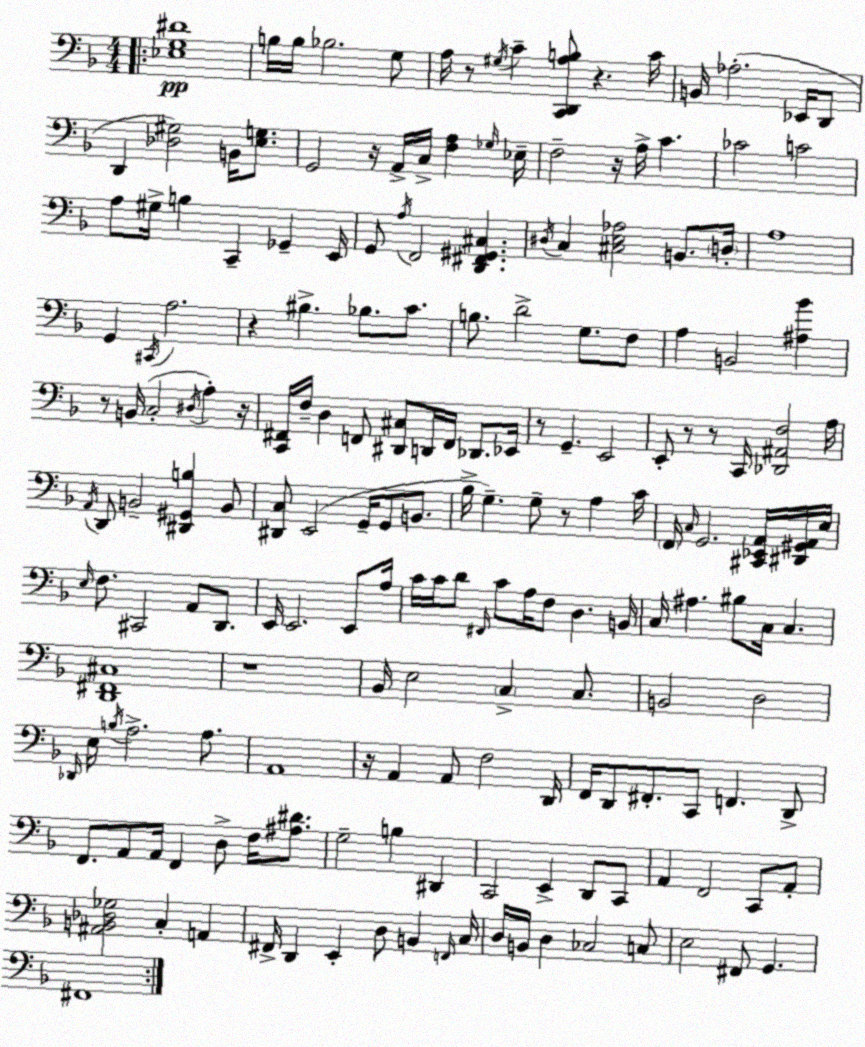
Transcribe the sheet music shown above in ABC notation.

X:1
T:
M:4/4
L:1/8
K:F clef=bass
|: !pp![_E,G,^D]8 | =B,/2 =B,/2 _B,6 G, | A,/2 z {/^G,/2} !tenuto!C2 [C,,D,,A,=B,] z3 C/2 | =B,,/2 (._A,6 _E,,/2 D,, |
D,,2 [_D,^G,]4) =B,,/2 [E,=G,]3/2 | G,,4 z/2 !accent!A,,/2 !accent!C,/2 [F,A,]2 {_G,/2} !tenuto!_E,/2 | !tenuto!F,4 z/2 !accent!A,/2 C3 | _C4 =C4 |
A, !accent!^G,/2 =B,2 !tenuto!C,,2 !tenuto!_G,,2 E,,/2 | G,, {/A,/2} F,,4 [D,,^F,,^G,,^C,]3 | {/^D,/2} C,2 [^C,E,_A,]4 =B,,3/2 .=D,/2 | A,8 |
G,,2 {/^C,,/2} A,6 | z2 !accent!^B,3 _B,3/2 C3/2 | =B,3/2 !accent!D4 G,3/2 F, | A,2 =B,,4 [^A,_B]2 |
z (=B,,/2 .C,4 {/^D,/2} .A,2) z/2 | [C,,^F,,]/2 !tenuto!=F,/2 D,2 =F,, [^D,,^C,] =D,,/2 =F,,/2 _D,,3/2 _E,,/2 | z !tenuto!G,,3 E,,4 | .E,, z z C,,/2 [_D,,^A,,F,]4 =A,/2 |
{/A,,/2} D,, !tenuto!=B,,4 [^D,,^G,,=B,]2 =B,, | [^D,,C,] (E,,4 !tenuto!G,,/2 G,, =B,,3/2 | !accent!B,/2 !tenuto!G,3) !tenuto!G, z A,2 C/2 | F,,/2 {C,/2} G,,6 [^C,,_E,,A,,]/2 [^D,,^G,,A,,]/2 =E,/2 |
{E,/2} F,3/2 ^C,,4 A,, D,,3/2 | E,,/2 E,,6 E,, A,/2 | C/2 C/2 D {^F,,/2} C A,/2 =F, D,3 =B,,/2 | C,/2 ^A,3 ^B, C,/2 C,3 |
[D,,^F,,^C,]8 | z8 | B,,/2 E,4 !accent!C,2 C,3/2 | =B,,4 D,4 |
{_D,,/2} E,/2 {/=B,/2} !accent!A,6 A,3/2 | A,,8 | z/2 A,,2 A,, F,4 D,,/2 | F,,/2 D,, .^F,,3/2 C,, =F,,3 !accent!D,, |
F,,3/2 A,, A,,/2 F,,2 !accent!D, F,/2 [^A,^D]3/2 | !tenuto!G,4 =B,2 ^D,,2 | C,,4 !accent!E,,2 D,, C,, | A,,2 F,,4 C,, .A,, |
[^A,,=B,,_D,_G,]4 .C,2 =A,,2 | !accent!^F,,/2 D,,2 .E,,2 D, =B,,2 {=F,,/2} C,/2 | D,/2 =B,,/2 D,2 _C,4 =C, | E,4 ^F,, G,,3 |
^F,,8 :|